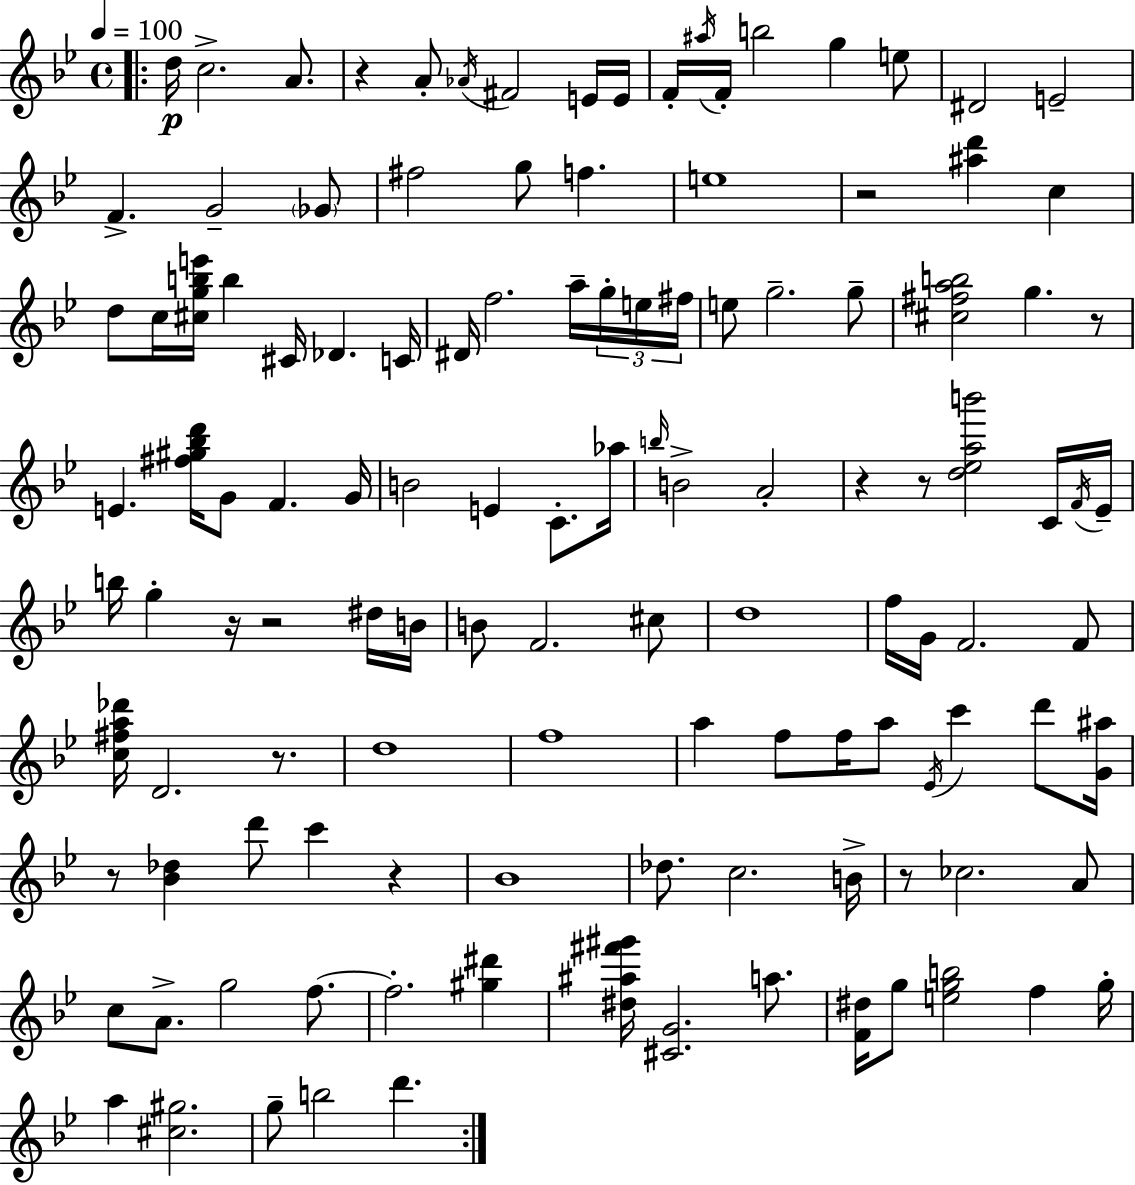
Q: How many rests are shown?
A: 11